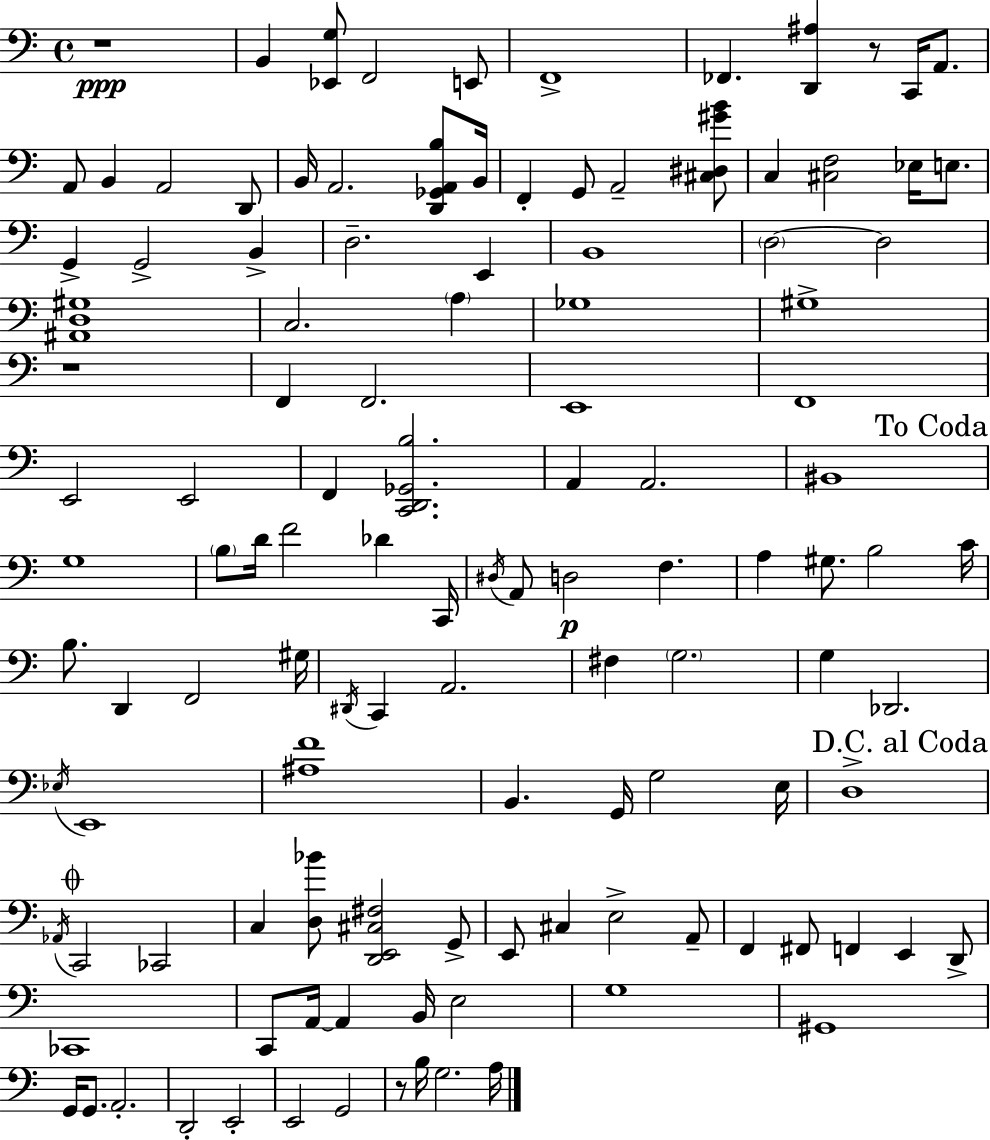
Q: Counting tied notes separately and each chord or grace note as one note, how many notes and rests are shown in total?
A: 120